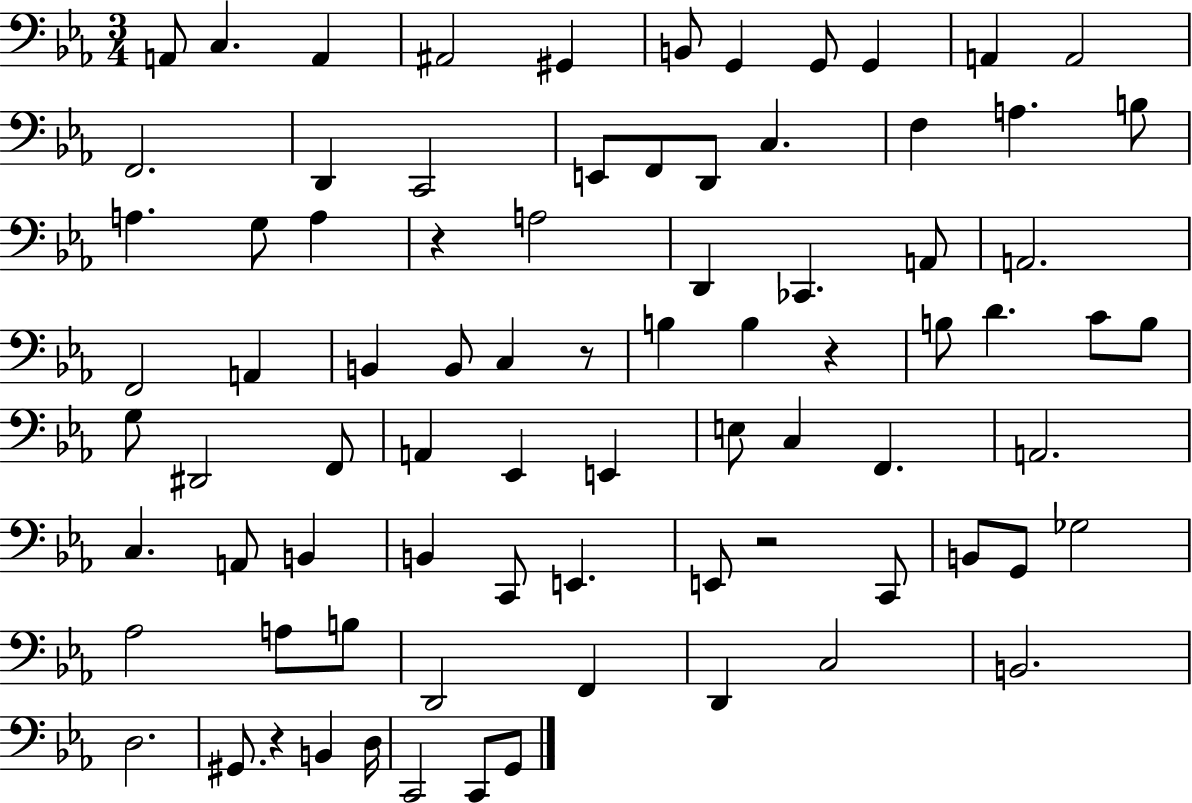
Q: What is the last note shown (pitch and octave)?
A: G2